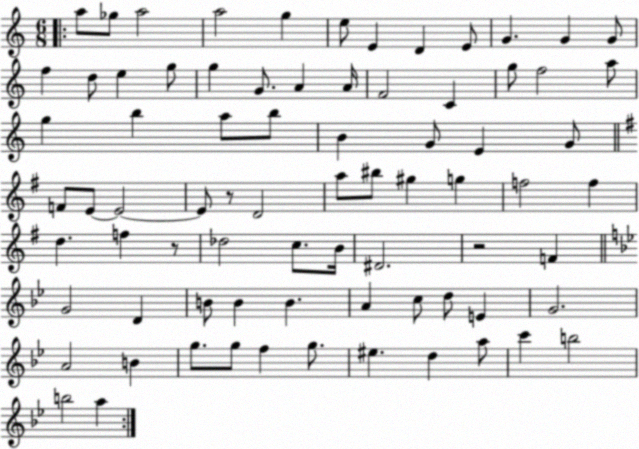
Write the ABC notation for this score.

X:1
T:
M:6/8
L:1/8
K:C
|: a _g a4 | a4 g2 | e E2 D2 E | G3 G2 G |
f2 d e2 g | g2 G3/2 A2 A/2 | F4 C2 | g f4 a |
g2 b2 a b | B2 G E2 G ||
K:Em
=F E- E4- | E z D4 | a ^b ^g2 =g2 | =f4 =f2 |
d3 =f2 z | _d4 c3/2 B/2 | ^D6 | z4 =F2 ||
K:Gm
G4 D2 | =B =B2 =B3 | A2 c d =E2 | G6 |
A4 =B2 | g3/2 g f2 g3/2 | ^e3 d2 a | c'2 =b4 |
=b4 a2 :|